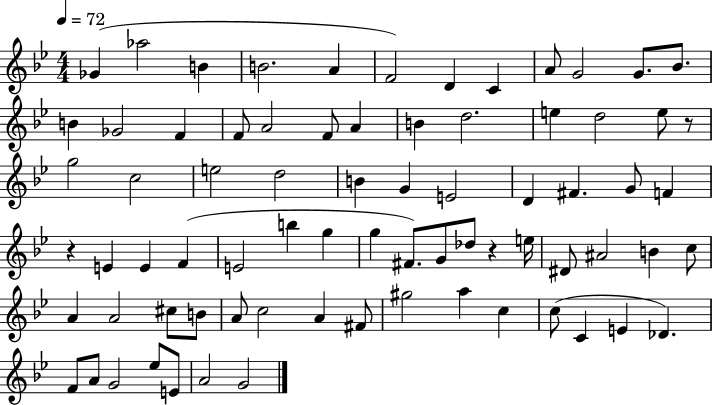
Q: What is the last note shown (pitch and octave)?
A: G4